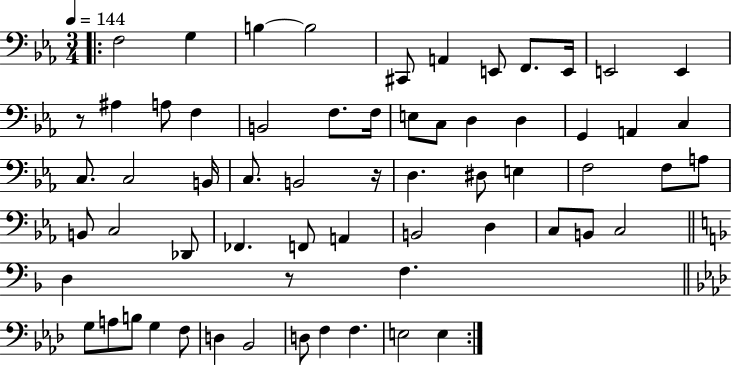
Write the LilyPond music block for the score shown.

{
  \clef bass
  \numericTimeSignature
  \time 3/4
  \key ees \major
  \tempo 4 = 144
  \repeat volta 2 { \bar ".|:" f2 g4 | b4~ b2 | cis,8 a,4 e,8 f,8. e,16 | e,2 e,4 | \break r8 ais4 a8 f4 | b,2 f8. f16 | e8 c8 d4 d4 | g,4 a,4 c4 | \break c8. c2 b,16 | c8. b,2 r16 | d4. dis8 e4 | f2 f8 a8 | \break b,8 c2 des,8 | fes,4. f,8 a,4 | b,2 d4 | c8 b,8 c2 | \break \bar "||" \break \key f \major d4 r8 f4. | \bar "||" \break \key aes \major g8 a8 b8 g4 f8 | d4 bes,2 | d8 f4 f4. | e2 e4 | \break }
}